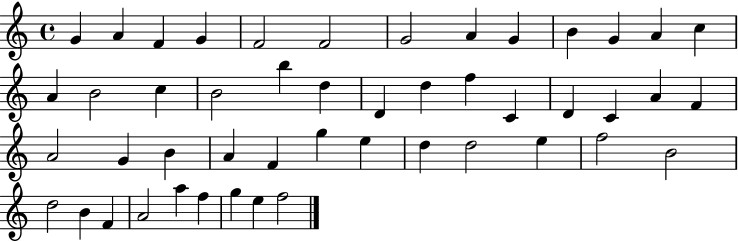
{
  \clef treble
  \time 4/4
  \defaultTimeSignature
  \key c \major
  g'4 a'4 f'4 g'4 | f'2 f'2 | g'2 a'4 g'4 | b'4 g'4 a'4 c''4 | \break a'4 b'2 c''4 | b'2 b''4 d''4 | d'4 d''4 f''4 c'4 | d'4 c'4 a'4 f'4 | \break a'2 g'4 b'4 | a'4 f'4 g''4 e''4 | d''4 d''2 e''4 | f''2 b'2 | \break d''2 b'4 f'4 | a'2 a''4 f''4 | g''4 e''4 f''2 | \bar "|."
}